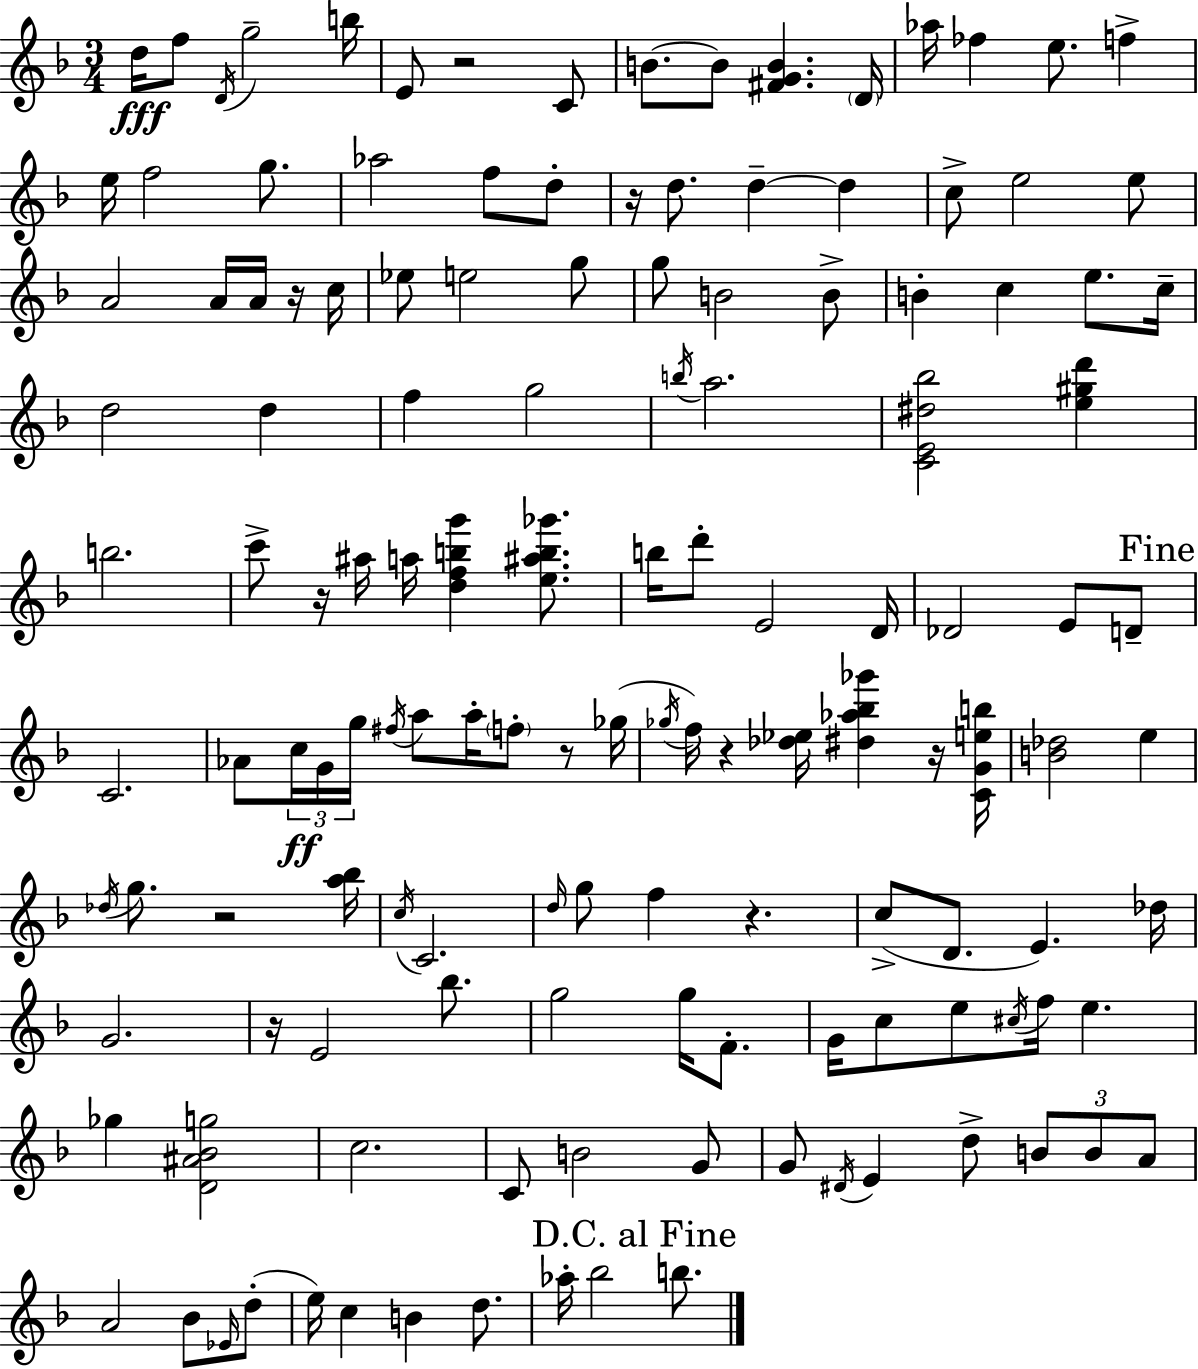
{
  \clef treble
  \numericTimeSignature
  \time 3/4
  \key f \major
  d''16\fff f''8 \acciaccatura { d'16 } g''2-- b''16 | e'8 r2 c'8 | b'8.~ b'8 <fis' g' b'>4. \parenthesize d'16 | aes''16 fes''4 e''8. f''4-> | \break e''16 f''2 g''8. | aes''2 f''8 d''8-. | r16 d''8. d''4--~ d''4 | c''8-> e''2 e''8 | \break a'2 a'16 a'16 r16 c''16 | ees''8 e''2 g''8 | g''8 b'2 b'8-> | b'4-. c''4 e''8. c''16-- | \break d''2 d''4 | f''4 g''2 | \acciaccatura { b''16 } a''2. | <c' e' dis'' bes''>2 <e'' gis'' d'''>4 | \break b''2. | c'''8-> r16 ais''16 a''16 <d'' f'' b'' g'''>4 <e'' ais'' b'' ges'''>8. | b''16 d'''8-. e'2 d'16 | des'2 e'8 d'8-- | \break \once \override Score.RehearsalMark.break-visibility = #begin-of-line-invisible \once \override Score.RehearsalMark.self-alignment-X = #RIGHT \mark "Fine" c'2. | aes'8 \tuplet 3/2 { c''16\ff g'16 g''16 } \acciaccatura { fis''16 } a''8 a''16-. \parenthesize f''8-. r8 ges''16( | \acciaccatura { ges''16 } f''16) r4 <des'' ees''>16 <dis'' aes'' bes'' ges'''>4 r16 <c' g' e'' b''>16 | <b' des''>2 e''4 | \break \acciaccatura { des''16 } g''8. r2 <a'' bes''>16 | \acciaccatura { c''16 } c'2. | \grace { d''16 } g''8 f''4 r4. | c''8->( d'8. e'4.) des''16 | \break g'2. | r16 e'2 bes''8. | g''2 g''16 f'8.-. | g'16 c''8 e''8 \acciaccatura { cis''16 } f''16 e''4. | \break ges''4 <d' ais' bes' g''>2 | c''2. | c'8 b'2 g'8 | g'8 \acciaccatura { dis'16 } e'4 d''8-> \tuplet 3/2 { b'8 b'8 a'8 } | \break a'2 bes'8 \grace { ees'16 }( d''8-. | e''16) c''4 b'4 d''8. | aes''16-. bes''2 b''8. | \once \override Score.RehearsalMark.break-visibility = #begin-of-line-invisible \once \override Score.RehearsalMark.self-alignment-X = #RIGHT \mark "D.C. al Fine" \bar "|."
}